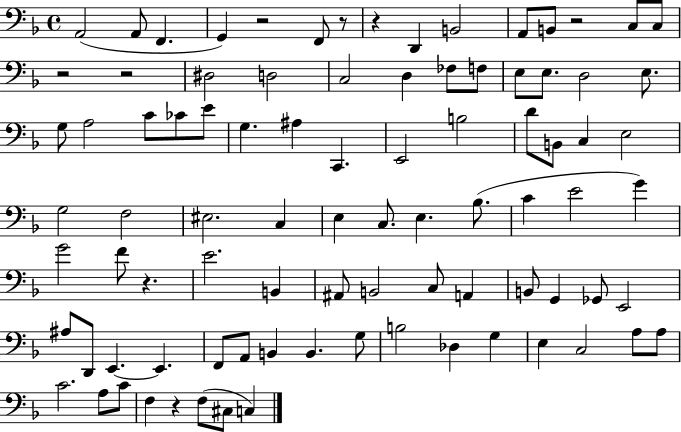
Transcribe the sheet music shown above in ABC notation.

X:1
T:
M:C
L:1/8
K:F clef=bass
(A,,4 A,, F,,3 | G,,2) z4 F,, z | z2 D,,2 =B,,4 | A,, =B,, z4 C, C, |
z4 z4 | ^D,4 =D,4 | C,4 D,2 _F, =F, | E, E,3/2 D,4 E,3/2 |
G, A,4 C _C E | G,3 ^A,2 C,,3 | E,,4 =B,4 | D =B,, C,2 E,4 |
G,4 F,4 | ^E,6 C,2 | E,2 C,3/2 E,3 (B,3/2 | C2 E4 G2) |
G4 F z3 | E6 =B,,2 | ^A,, =B,,4 C, =A,,2 | =B,, G,,2 _G,, E,,4 |
^A, D,, E,,3- E,,3 | F,, A,, =B,,2 =B,,3 G, | =B,4 _D,2 G,2 | E,2 C,4 A, A, |
C6 A, C | F,2 z2 (F, ^C, =C,2) |]